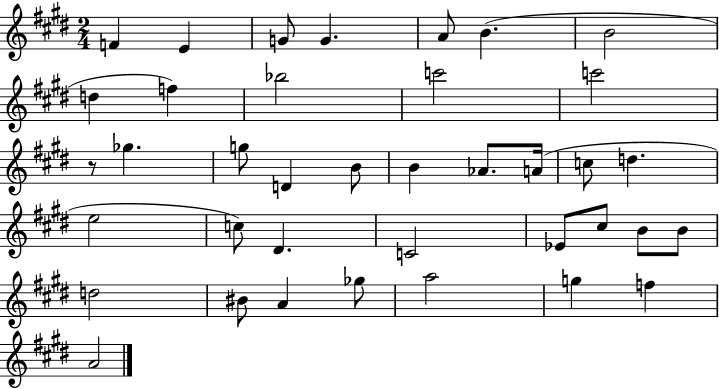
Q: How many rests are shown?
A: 1